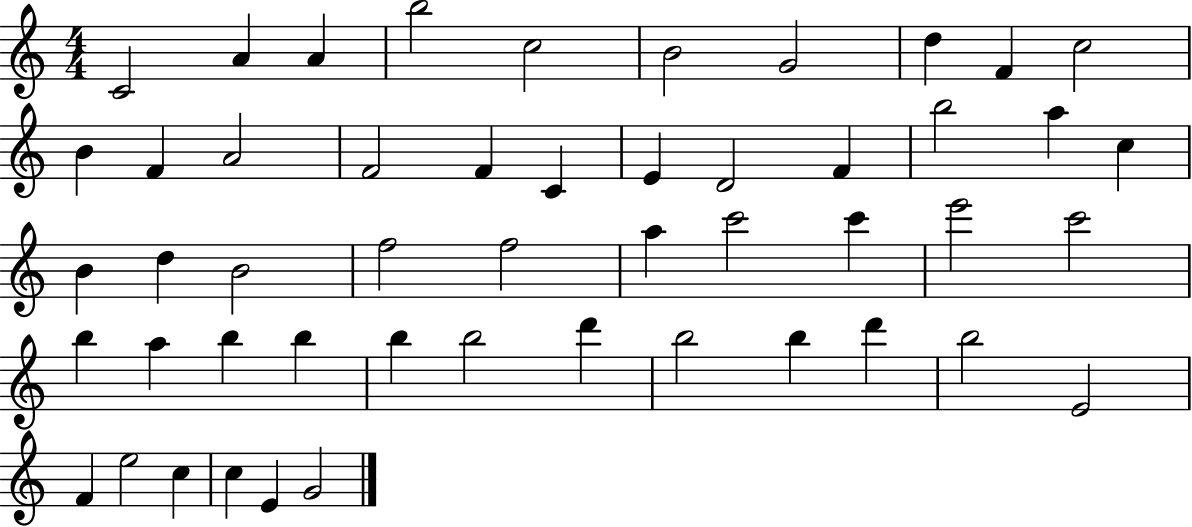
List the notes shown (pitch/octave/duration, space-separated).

C4/h A4/q A4/q B5/h C5/h B4/h G4/h D5/q F4/q C5/h B4/q F4/q A4/h F4/h F4/q C4/q E4/q D4/h F4/q B5/h A5/q C5/q B4/q D5/q B4/h F5/h F5/h A5/q C6/h C6/q E6/h C6/h B5/q A5/q B5/q B5/q B5/q B5/h D6/q B5/h B5/q D6/q B5/h E4/h F4/q E5/h C5/q C5/q E4/q G4/h